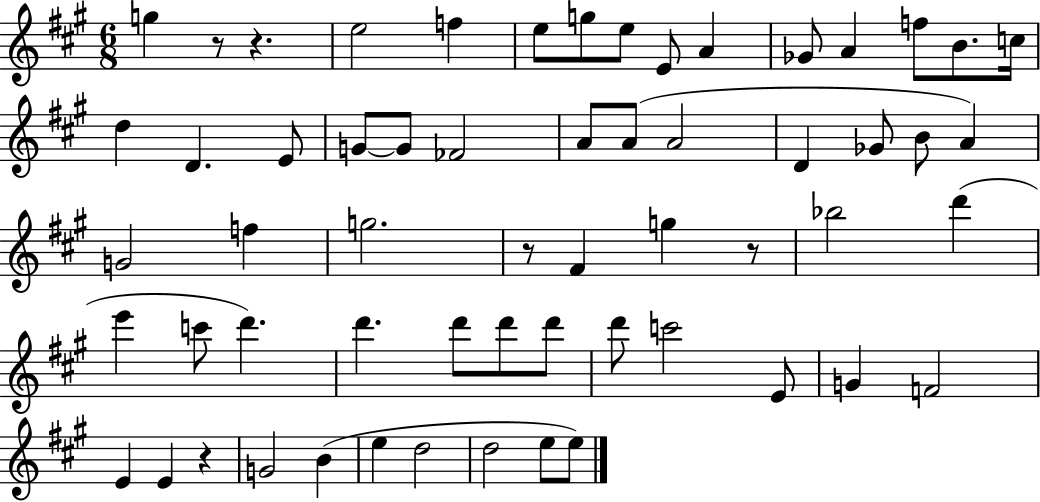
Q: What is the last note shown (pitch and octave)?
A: E5